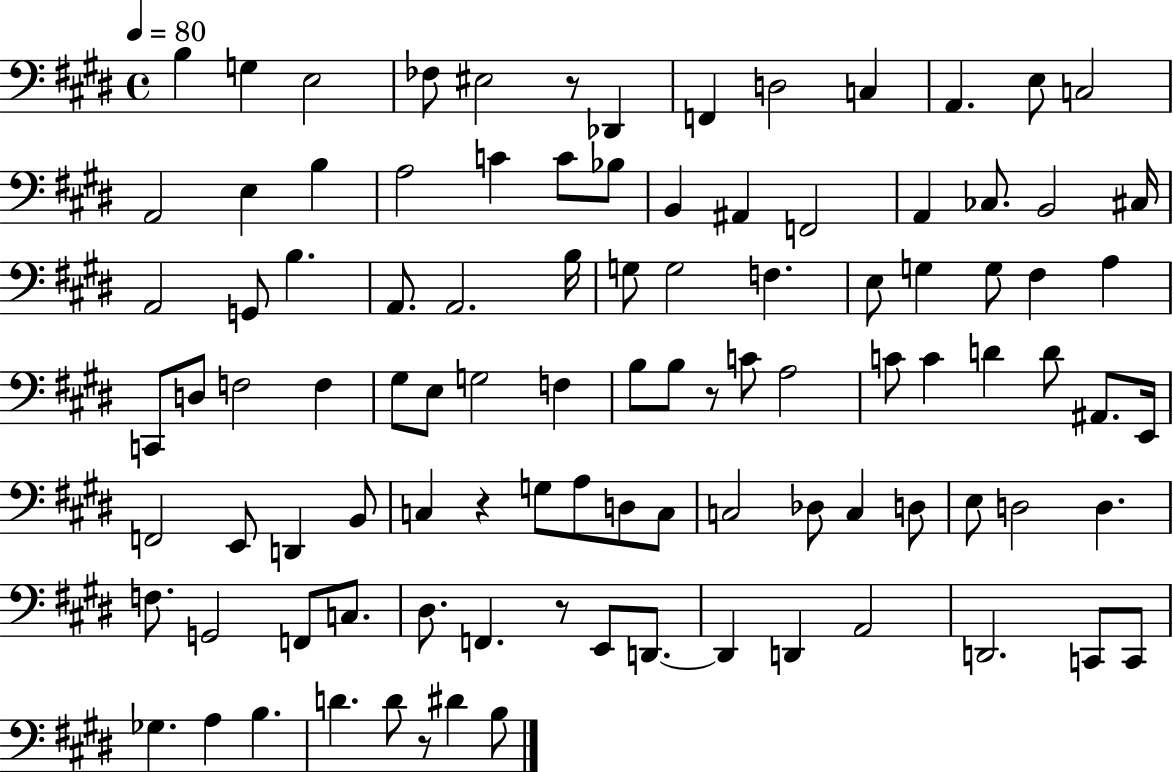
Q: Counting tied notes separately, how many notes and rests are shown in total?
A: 100